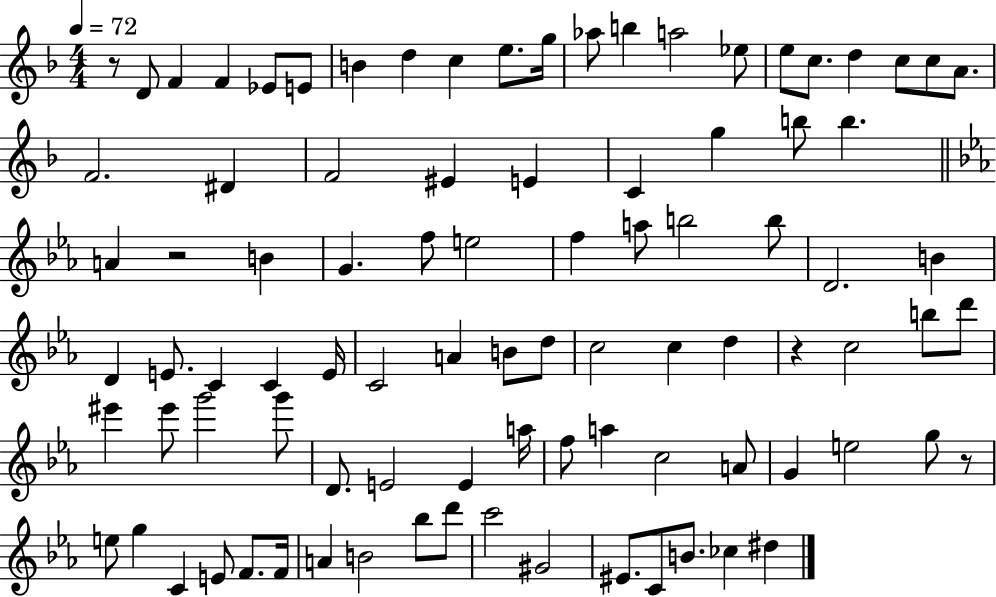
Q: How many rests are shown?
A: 4